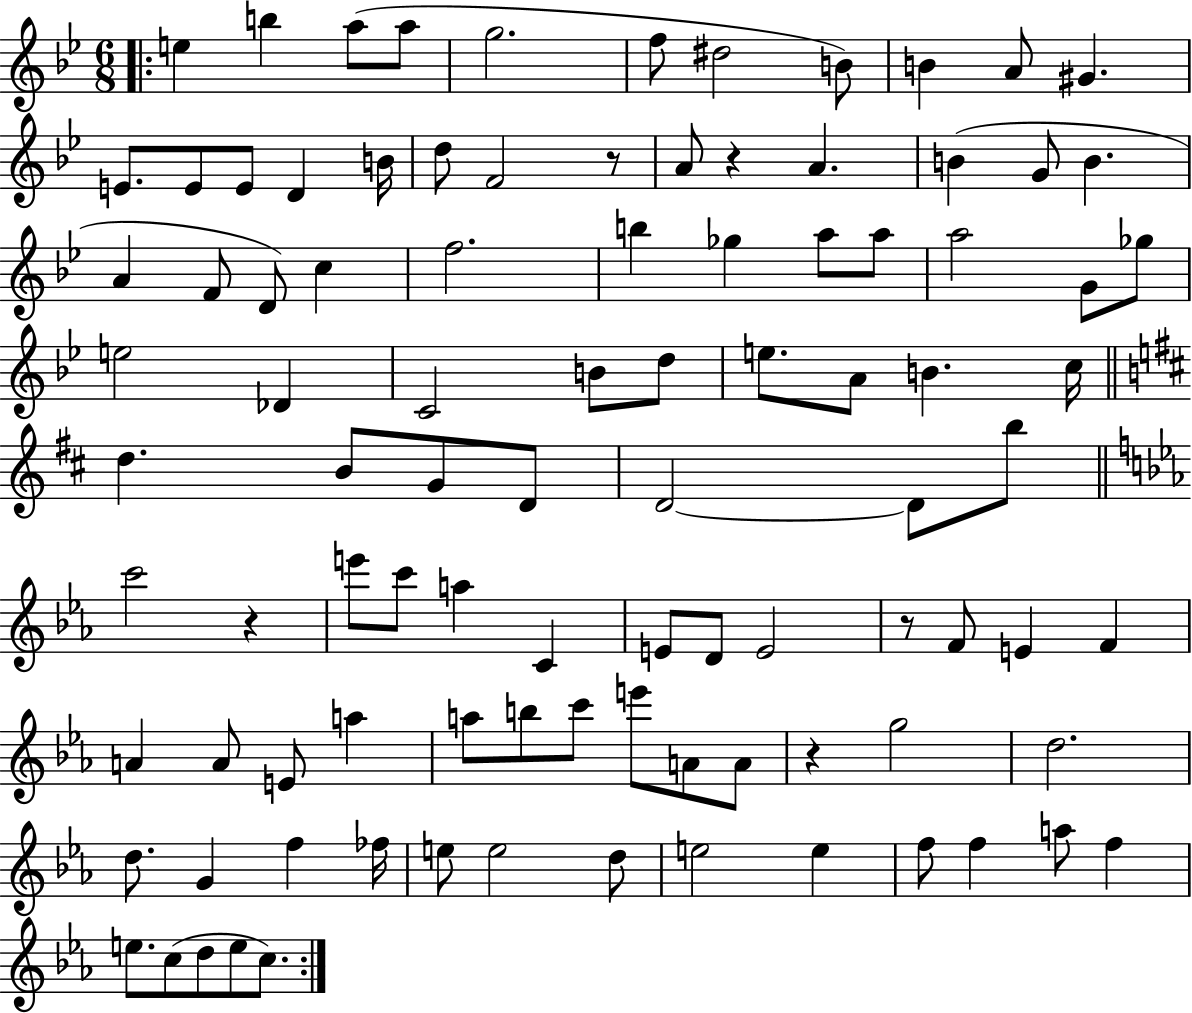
X:1
T:
M:6/8
L:1/8
K:Bb
|: =e2 =b2 (a a | g6 | f ^d4 =B) | =B2 A ^G3 |
=E3/2 =E =E D2 =B/2 | d F4 z | A z2 A3 | (=B2 G =B3 |
A2 F D) c2 | f6 | =b2 _g2 a a | a4 G _g |
=e4 _D2 | C4 =B d | =e3/2 A =B3 c/2 ||
K:D
d3 B G D | D4- D b ||
K:Eb
c'4 z2 | =e' c' =a2 C2 | =E D =E4 | z F =E2 F2 |
=A2 =A =E =a2 | =a =b c' =e' =A =A | z2 g4 | d6 |
d3/2 G2 f2 _f/2 | =e =e4 d | =e4 =e2 | f f2 =a f2 |
=e3/2 (c d =e c3/2) :|